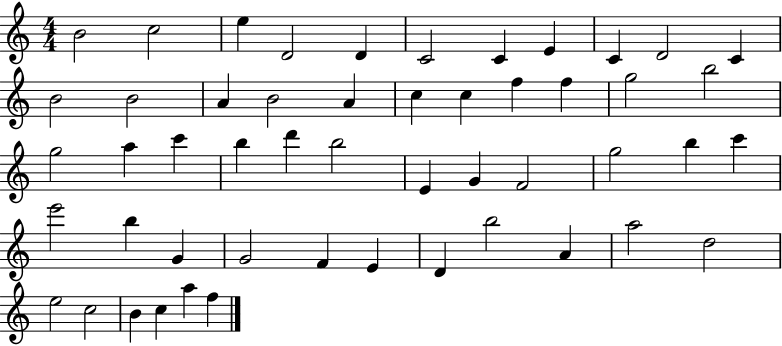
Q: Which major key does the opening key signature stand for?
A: C major